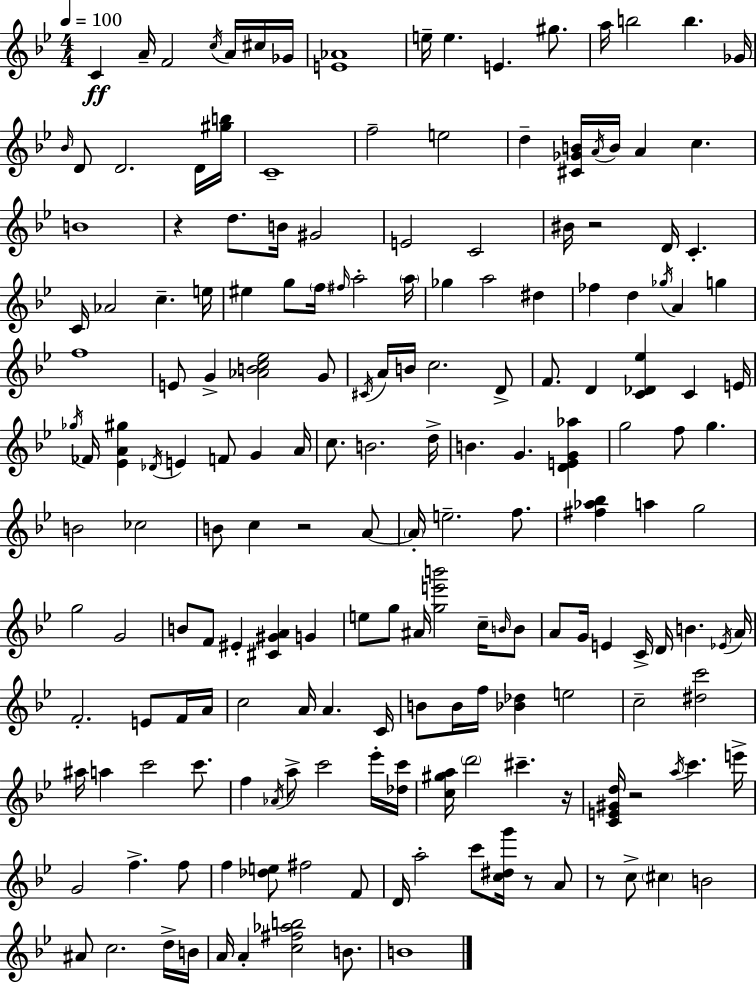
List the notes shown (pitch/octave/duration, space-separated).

C4/q A4/s F4/h {C5/s} A4/s C#5/s Gb4/s [E4,Ab4]/w E5/s E5/q. E4/q. G#5/e. A5/s B5/h B5/q. Gb4/s {Bb4/s} D4/e D4/h. D4/s [G#5,B5]/s C4/w F5/h E5/h D5/q [C#4,Gb4,B4]/s {A4/s} B4/s A4/q C5/q. B4/w R/q D5/e. B4/s G#4/h E4/h C4/h B#4/s R/h D4/s C4/q. C4/s Ab4/h C5/q. E5/s E#5/q G5/e F5/s {F#5/s} A5/h A5/s Gb5/q A5/h D#5/q Fb5/q D5/q {Gb5/s} A4/q G5/q F5/w E4/e G4/q [Ab4,B4,C5,Eb5]/h G4/e {C#4/s} A4/s B4/s C5/h. D4/e F4/e. D4/q [C4,Db4,Eb5]/q C4/q E4/s {Gb5/s} Fb4/s [Eb4,A4,G#5]/q {Db4/s} E4/q F4/e G4/q A4/s C5/e. B4/h. D5/s B4/q. G4/q. [D4,E4,G4,Ab5]/q G5/h F5/e G5/q. B4/h Cb5/h B4/e C5/q R/h A4/e A4/s E5/h. F5/e. [F#5,Ab5,Bb5]/q A5/q G5/h G5/h G4/h B4/e F4/e E#4/q [C#4,G#4,A4]/q G4/q E5/e G5/e A#4/s [G5,E6,B6]/h C5/s {B4/s} B4/e A4/e G4/s E4/q C4/s D4/s B4/q. {Eb4/s} A4/s F4/h. E4/e F4/s A4/s C5/h A4/s A4/q. C4/s B4/e B4/s F5/s [Bb4,Db5]/q E5/h C5/h [D#5,C6]/h A#5/s A5/q C6/h C6/e. F5/q {Ab4/s} A5/e C6/h Eb6/s [Db5,C6]/s [C5,G#5,A5]/s D6/h C#6/q. R/s [C4,E4,G#4,D5]/s R/h {A5/s} C6/q. E6/s G4/h F5/q. F5/e F5/q [Db5,E5]/e F#5/h F4/e D4/s A5/h C6/e [C5,D#5,G6]/s R/e A4/e R/e C5/e C#5/q B4/h A#4/e C5/h. D5/s B4/s A4/s A4/q [C5,F#5,Ab5,B5]/h B4/e. B4/w